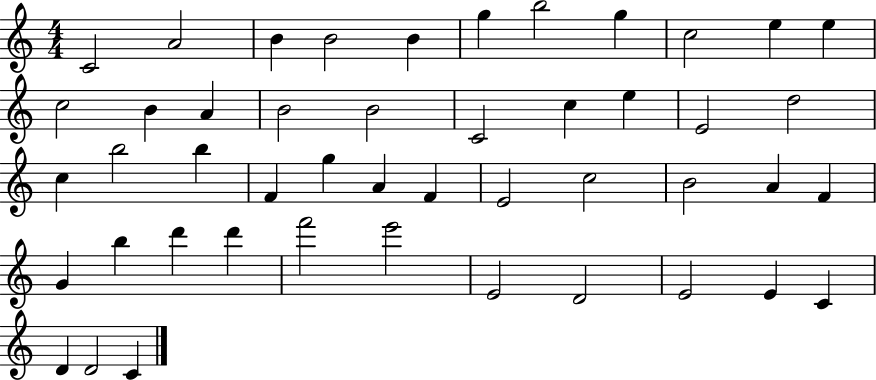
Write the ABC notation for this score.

X:1
T:
M:4/4
L:1/8
K:C
C4 A4 | B2 B4 B2 | g2 b4 g2 | c4 e2 e2 |
c4 B2 A2 | B4 B4 | C4 c2 e2 | E4 d4 |
c2 b4 b2 | F2 g2 A2 F2 | E4 c4 | B4 A2 F2 |
G2 b2 d'2 d'2 | f'4 e'4 | E4 D4 | E4 E2 C2 |
D2 D4 C2 |]